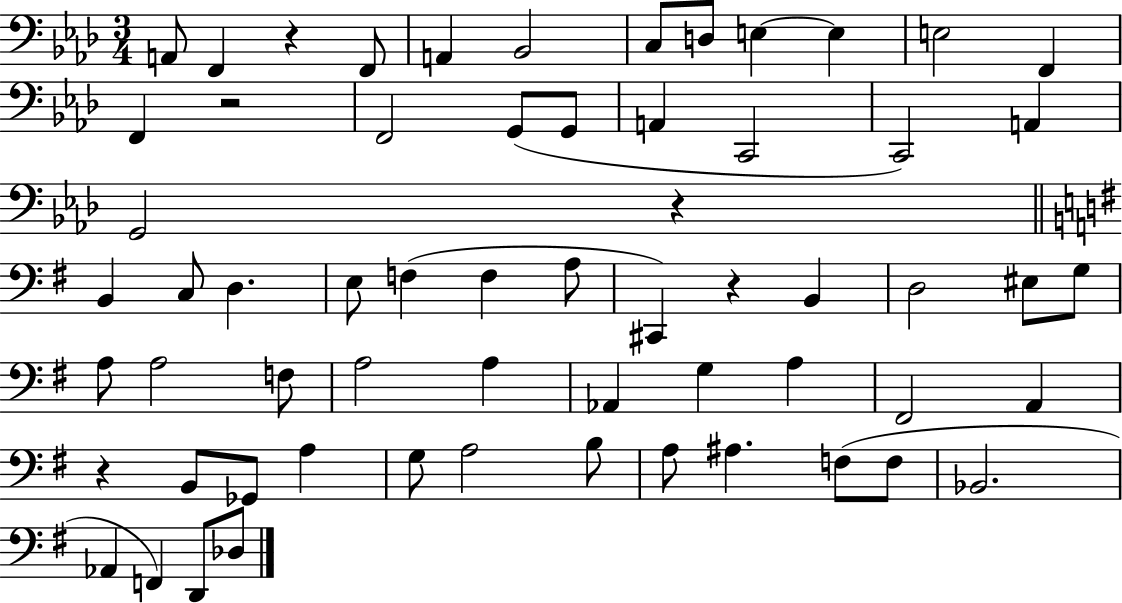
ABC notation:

X:1
T:
M:3/4
L:1/8
K:Ab clef=bass
=A,, F,,2 z2 F,, | =A,,2 B,,4 | C, =D, =E,2- =E,2 | =E,4 F,,2 |
F,,2 z4 | F,,4 (G,, G,, | =A,,2 C,,4 | C,,4) =A,,2 |
G,,4 z2 ||
K:G clef=bass
B,,2 C, D,3 | E, (=F,2 =F,2 A, | ^C,,2) z2 B,,2 | D,4 ^E, G, |
A, A,4 =F, | A,4 A,2 | _A,,2 G,2 =A,2 | F,,4 A,,2 |
z2 B,, _G,, A,2 | G, A,4 B, | A, ^A,3 (=F, =F, | _B,,6 |
_A,,2 =F,,2) D,, _D, |]